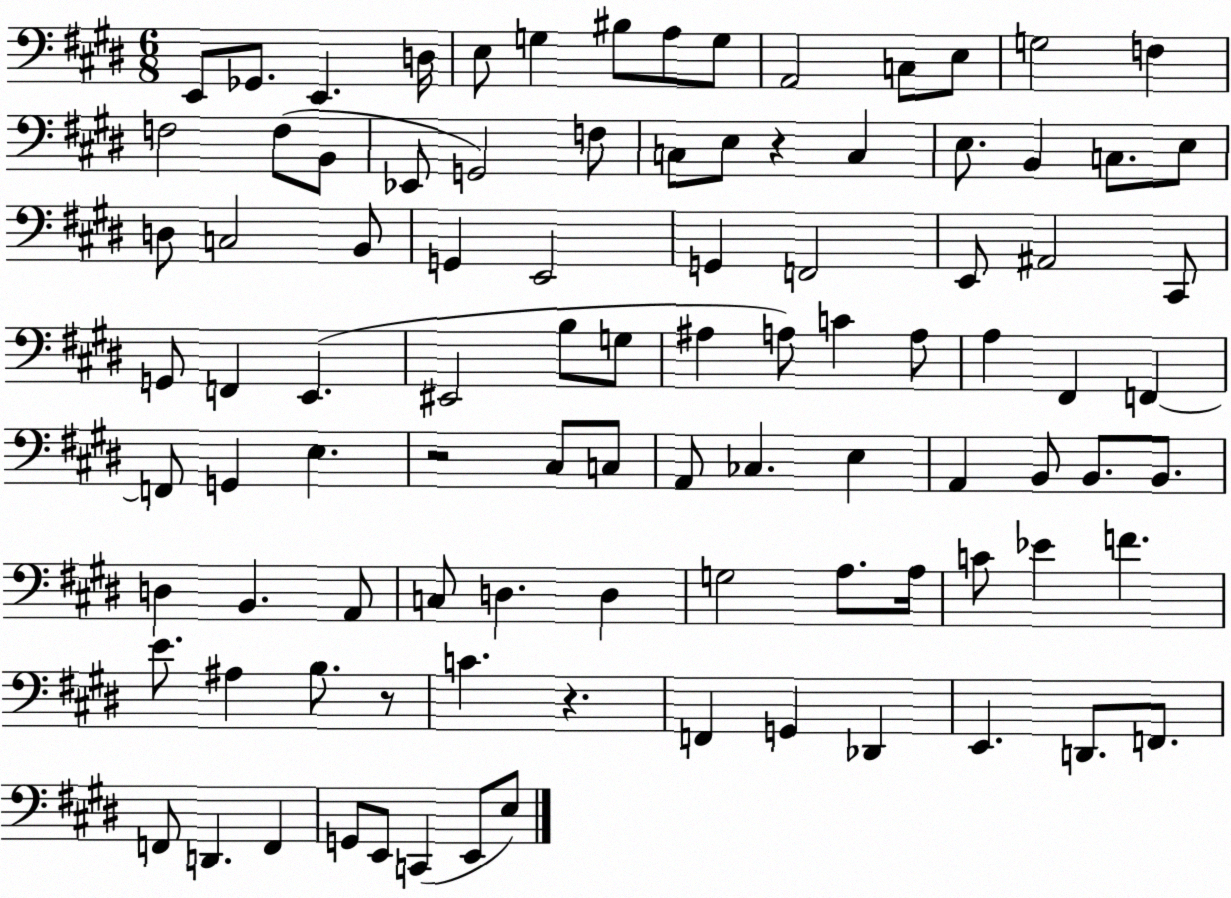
X:1
T:
M:6/8
L:1/8
K:E clef=bass
E,, _G,,3/2 E,,3 =D,/2 | E, =G,2 ^B, A, =G, | A,,4 =C, E, | =G,4 =F,2 |
=F,4 (=F, B,, | _E,, =G,,4) =F, | =C, E, z2 =C,2 | E,3/2 B,,2 =C,3/2 E, |
=D, =C,4 B,, | =G,,2 E,,4 | =G,,2 =F,,4 | E,, ^A,,4 C,, |
=G,, =F,,2 (E,,3 | ^E,,4 B, =G, | ^A,2 =A,) =C2 =A, | A,2 F,,2 =F,,2- |
=F,, =G,,2 E,3 | z4 C, =C, | A,, _C,3 E,2 | A,,2 B,, B,,3/2 B,,3/2 |
=D,2 B,,3 A,, | =C, =D,3 =D,2 | =G,4 A,3/2 A,/2 | =C _E2 =F3 |
E3/2 ^A,2 B,3/2 z | =C3 z3 | =F,,2 =G,,2 _D,,2 | E,,3 =D,,3/2 =F,,3/2 |
=F,, =D,,3 =F,,2 | =G,, E,, (=C,,2 E,, E,) |]